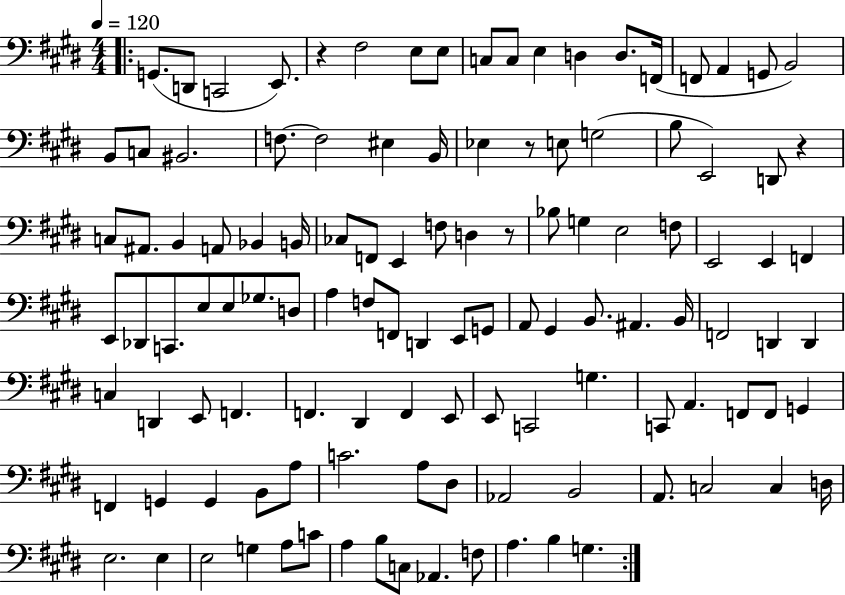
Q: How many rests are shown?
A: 4